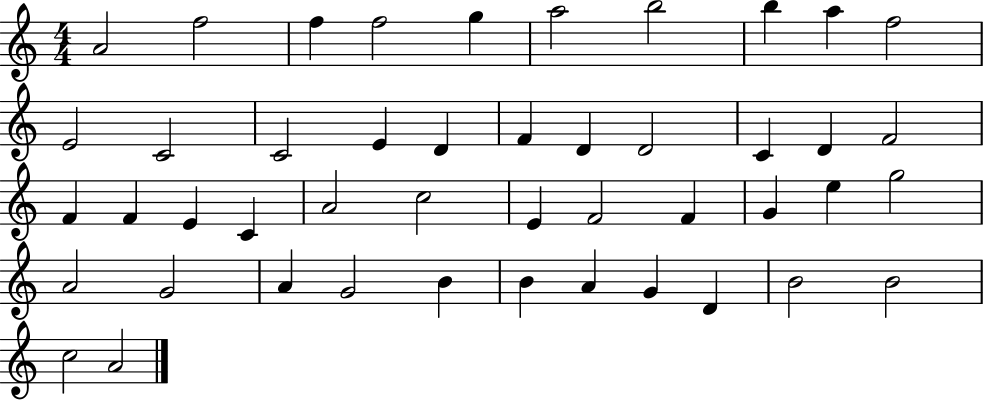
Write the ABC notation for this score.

X:1
T:
M:4/4
L:1/8
K:C
A4 f4 | f2 f4 g2 | a4 b4 | b2 a2 f4 |
E4 C4 | C4 E2 D2 | F2 D2 D4 | C2 D2 F4 |
F2 F2 E2 C2 | A4 c4 | E2 F4 F2 | G2 e2 g4 |
A4 G4 | A2 G4 B2 | B2 A2 G2 D2 | B4 B4 |
c4 A4 |]